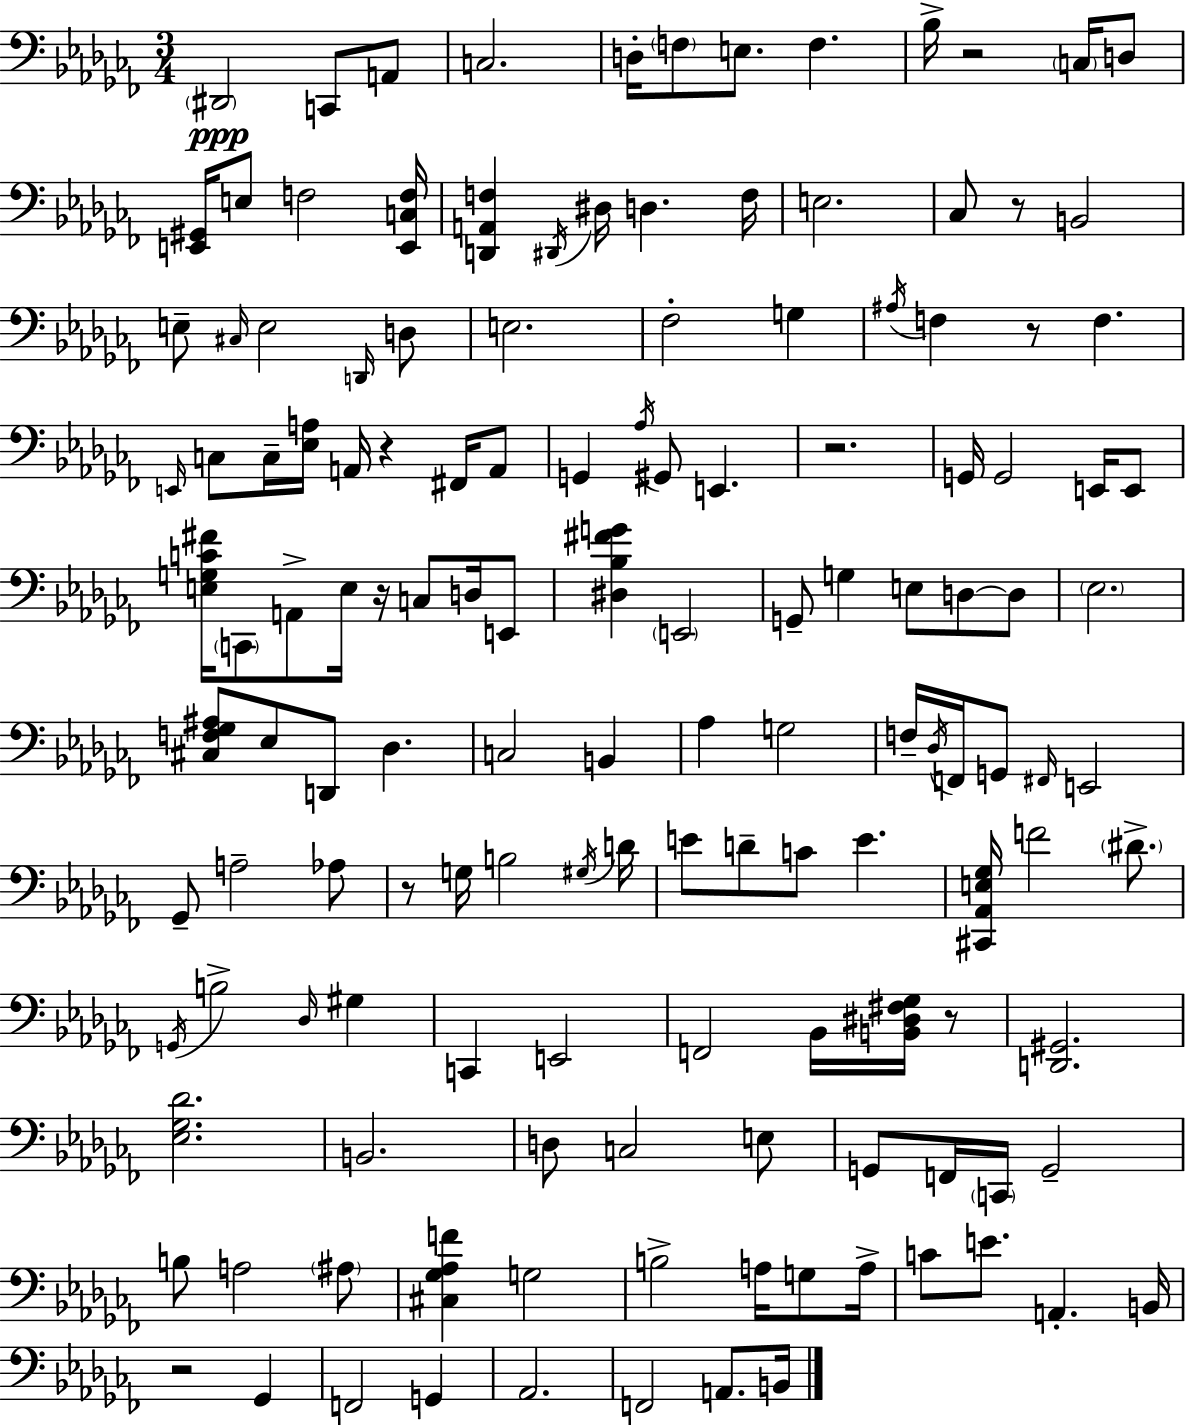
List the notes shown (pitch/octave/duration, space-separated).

D#2/h C2/e A2/e C3/h. D3/s F3/e E3/e. F3/q. Bb3/s R/h C3/s D3/e [E2,G#2]/s E3/e F3/h [E2,C3,F3]/s [D2,A2,F3]/q {D#2/s} D#3/s D3/q. F3/s E3/h. Cb3/e R/e B2/h E3/e {C#3/s} E3/h {D2/s} D3/e E3/h. Fb3/h G3/q {A#3/s} F3/q R/e F3/q. {E2/s} C3/e C3/s [Eb3,A3]/s A2/s R/q F#2/s A2/e G2/q {Ab3/s} G#2/e E2/q. R/h. G2/s G2/h E2/s E2/e [E3,G3,C4,F#4]/s C2/e A2/e E3/s R/s C3/e D3/s E2/e [D#3,Bb3,F#4,G4]/q E2/h G2/e G3/q E3/e D3/e D3/e Eb3/h. [C#3,F3,Gb3,A#3]/e Eb3/e D2/e Db3/q. C3/h B2/q Ab3/q G3/h F3/s {Db3/s} F2/s G2/e {F#2/s} E2/h Gb2/e A3/h Ab3/e R/e G3/s B3/h {G#3/s} D4/s E4/e D4/e C4/e E4/q. [C#2,Ab2,E3,Gb3]/s F4/h D#4/e. {G2/s} B3/h {Db3/s} G#3/q C2/q E2/h F2/h Bb2/s [B2,D#3,F#3,Gb3]/s R/e [D2,G#2]/h. [Eb3,Gb3,Db4]/h. B2/h. D3/e C3/h E3/e G2/e F2/s C2/s G2/h B3/e A3/h A#3/e [C#3,Gb3,Ab3,F4]/q G3/h B3/h A3/s G3/e A3/s C4/e E4/e. A2/q. B2/s R/h Gb2/q F2/h G2/q Ab2/h. F2/h A2/e. B2/s